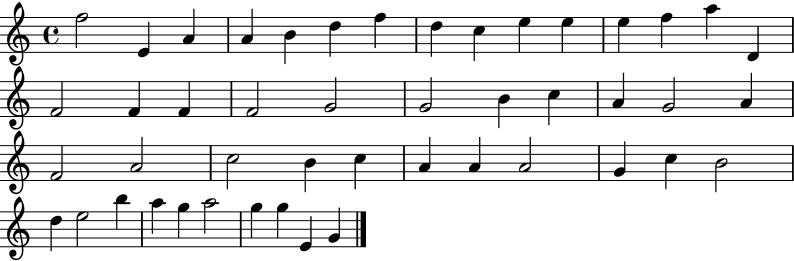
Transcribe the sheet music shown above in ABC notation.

X:1
T:
M:C
L:1/8
K:C
f4 E2 A2 | A2 B2 d2 f2 | d2 c2 e2 e2 | e2 f2 a2 D2 |
F4 F2 F2 | F4 G4 | G4 B2 c2 | A2 G4 A2 |
F4 A4 | c4 B2 c2 | A2 A2 A4 | G2 c2 B4 |
d2 e4 b2 | a2 g2 a4 | g2 g2 E2 G2 |]